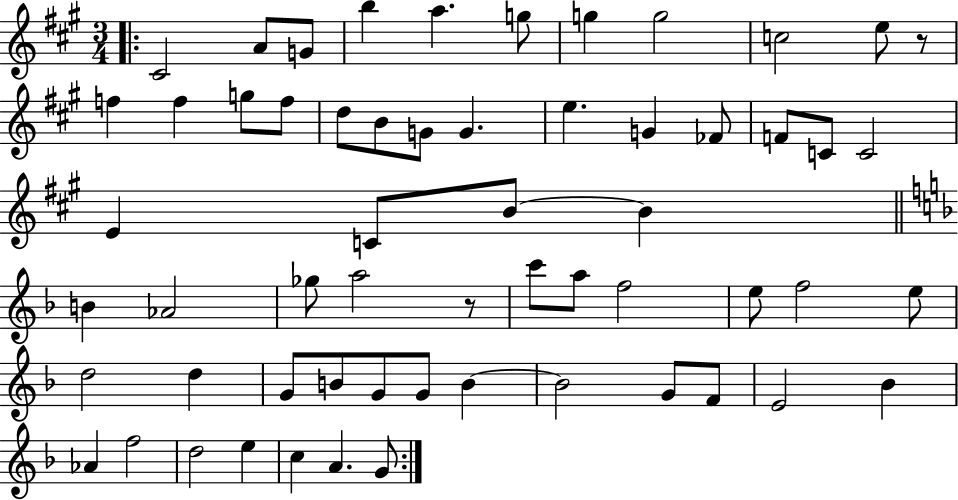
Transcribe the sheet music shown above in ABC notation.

X:1
T:
M:3/4
L:1/8
K:A
|: C4 A =G | b2 a3 =g | =g2 =g4 | =c4 e z |
=f2 =f2 =g =f | d B =G =G3 | e3 =G2 _F | =F =C =C4 |
E2 =C B- B2 ||
K:Dm
=B2 _A4 | _g a4 z | c' a f4 | e f4 e |
d4 d2 | G =B G G =B2- | =B4 G F | E4 B2 |
_A2 f4 | d4 e2 | c2 A3 G :|